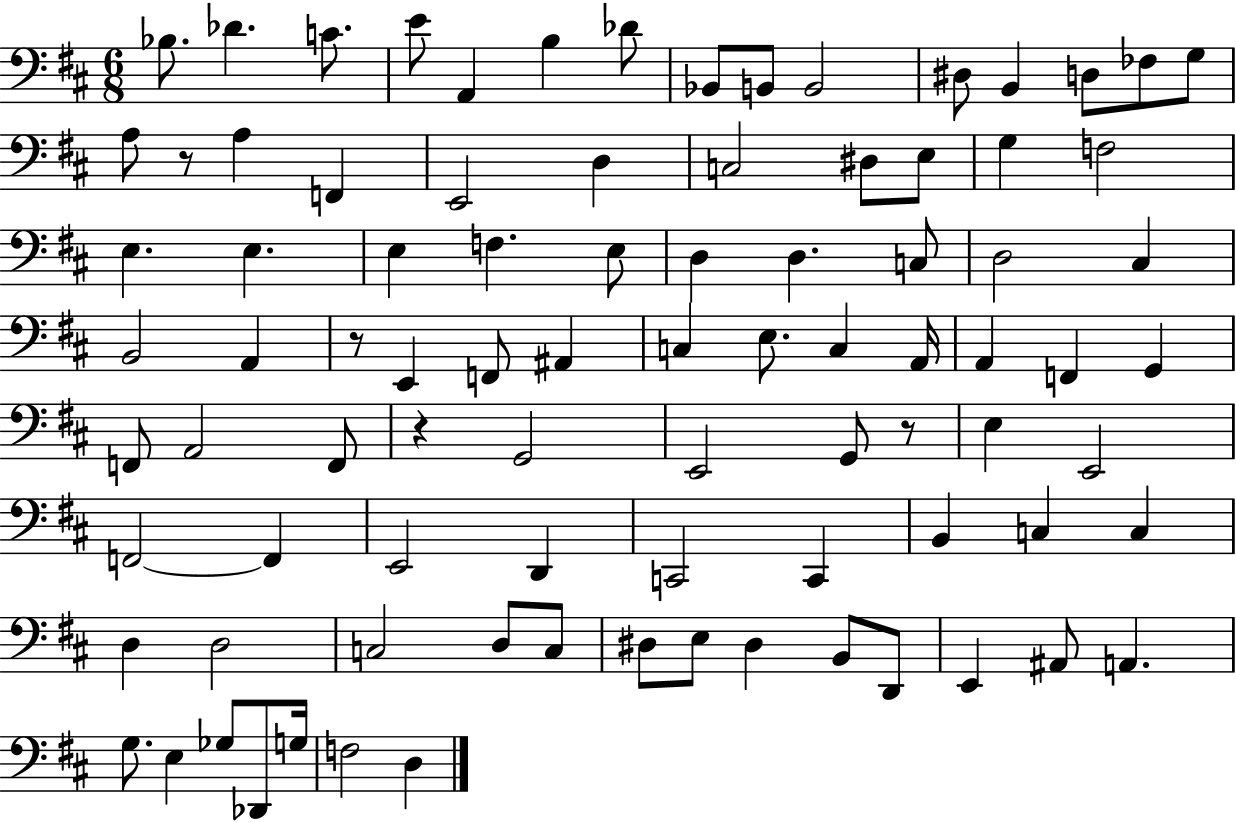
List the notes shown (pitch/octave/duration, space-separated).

Bb3/e. Db4/q. C4/e. E4/e A2/q B3/q Db4/e Bb2/e B2/e B2/h D#3/e B2/q D3/e Fb3/e G3/e A3/e R/e A3/q F2/q E2/h D3/q C3/h D#3/e E3/e G3/q F3/h E3/q. E3/q. E3/q F3/q. E3/e D3/q D3/q. C3/e D3/h C#3/q B2/h A2/q R/e E2/q F2/e A#2/q C3/q E3/e. C3/q A2/s A2/q F2/q G2/q F2/e A2/h F2/e R/q G2/h E2/h G2/e R/e E3/q E2/h F2/h F2/q E2/h D2/q C2/h C2/q B2/q C3/q C3/q D3/q D3/h C3/h D3/e C3/e D#3/e E3/e D#3/q B2/e D2/e E2/q A#2/e A2/q. G3/e. E3/q Gb3/e Db2/e G3/s F3/h D3/q